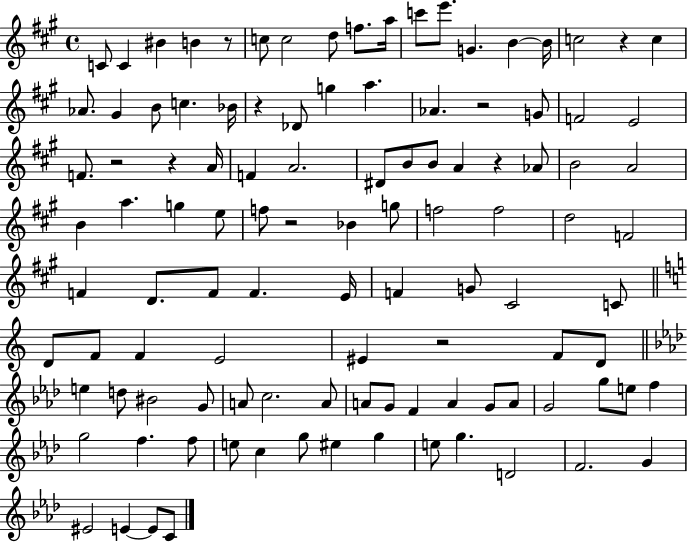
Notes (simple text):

C4/e C4/q B#4/q B4/q R/e C5/e C5/h D5/e F5/e. A5/s C6/e E6/e. G4/q. B4/q B4/s C5/h R/q C5/q Ab4/e. G#4/q B4/e C5/q. Bb4/s R/q Db4/e G5/q A5/q. Ab4/q. R/h G4/e F4/h E4/h F4/e. R/h R/q A4/s F4/q A4/h. D#4/e B4/e B4/e A4/q R/q Ab4/e B4/h A4/h B4/q A5/q. G5/q E5/e F5/e R/h Bb4/q G5/e F5/h F5/h D5/h F4/h F4/q D4/e. F4/e F4/q. E4/s F4/q G4/e C#4/h C4/e D4/e F4/e F4/q E4/h E#4/q R/h F4/e D4/e E5/q D5/e B#4/h G4/e A4/e C5/h. A4/e A4/e G4/e F4/q A4/q G4/e A4/e G4/h G5/e E5/e F5/q G5/h F5/q. F5/e E5/e C5/q G5/e E#5/q G5/q E5/e G5/q. D4/h F4/h. G4/q E#4/h E4/q E4/e C4/e